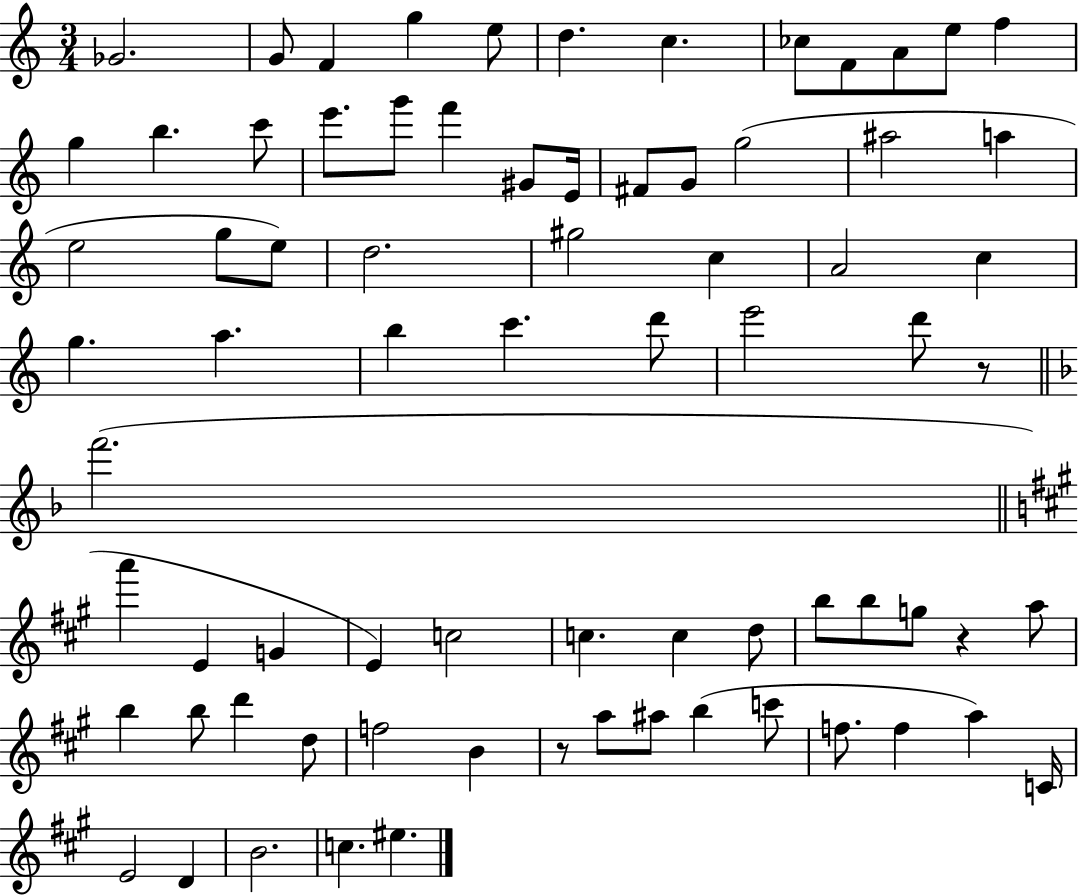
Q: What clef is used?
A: treble